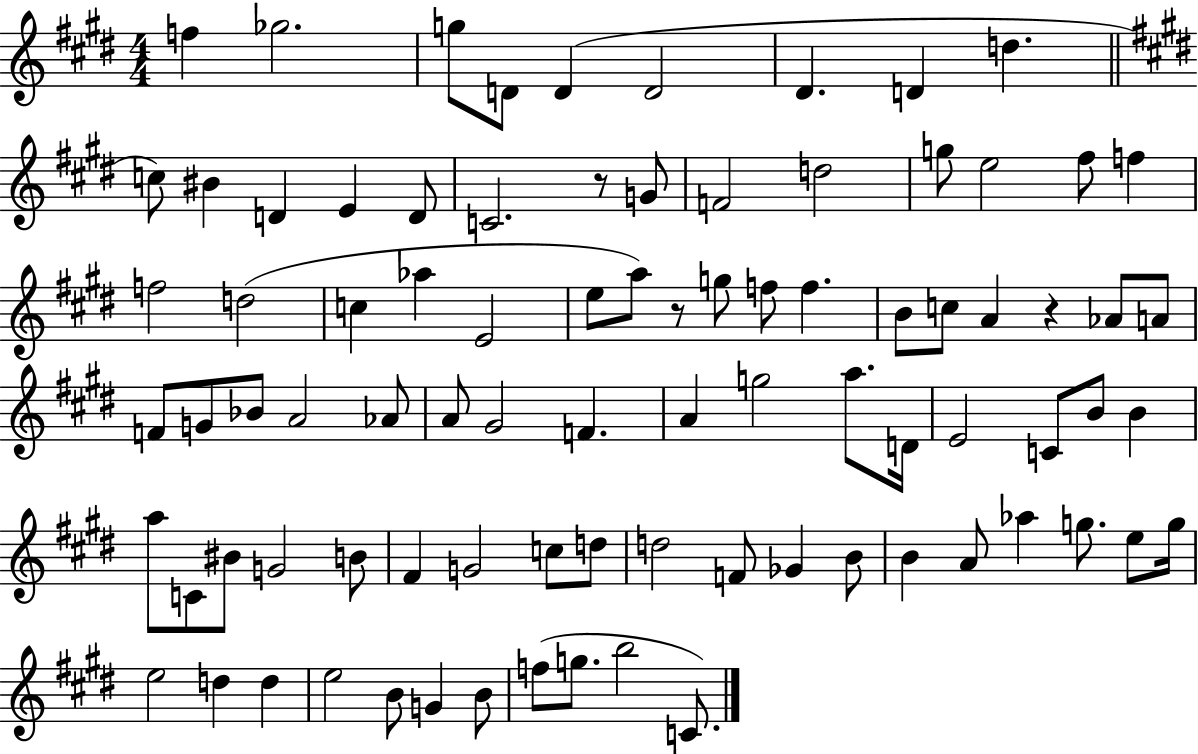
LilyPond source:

{
  \clef treble
  \numericTimeSignature
  \time 4/4
  \key e \major
  f''4 ges''2. | g''8 d'8 d'4( d'2 | dis'4. d'4 d''4. | \bar "||" \break \key e \major c''8) bis'4 d'4 e'4 d'8 | c'2. r8 g'8 | f'2 d''2 | g''8 e''2 fis''8 f''4 | \break f''2 d''2( | c''4 aes''4 e'2 | e''8 a''8) r8 g''8 f''8 f''4. | b'8 c''8 a'4 r4 aes'8 a'8 | \break f'8 g'8 bes'8 a'2 aes'8 | a'8 gis'2 f'4. | a'4 g''2 a''8. d'16 | e'2 c'8 b'8 b'4 | \break a''8 c'8 bis'8 g'2 b'8 | fis'4 g'2 c''8 d''8 | d''2 f'8 ges'4 b'8 | b'4 a'8 aes''4 g''8. e''8 g''16 | \break e''2 d''4 d''4 | e''2 b'8 g'4 b'8 | f''8( g''8. b''2 c'8.) | \bar "|."
}